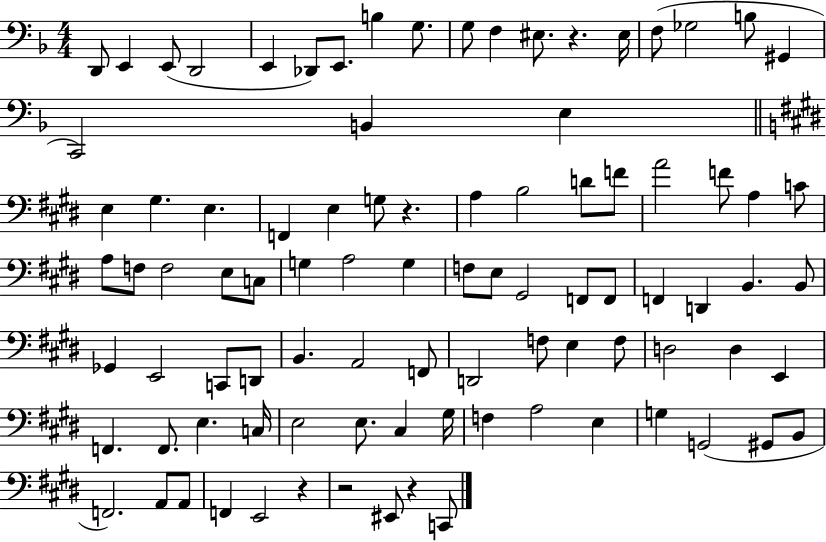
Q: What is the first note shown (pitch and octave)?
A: D2